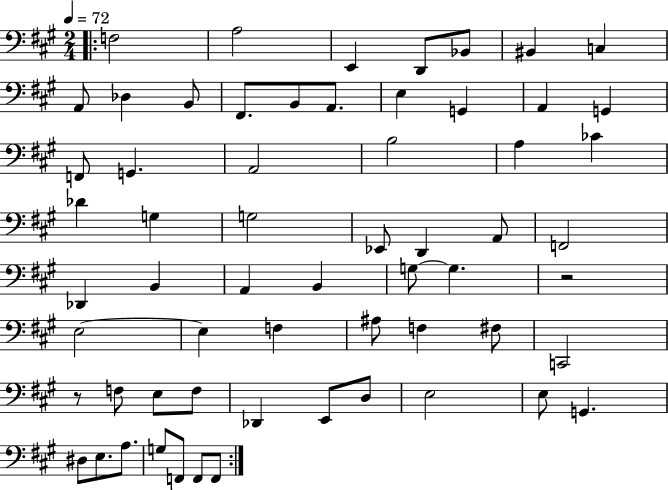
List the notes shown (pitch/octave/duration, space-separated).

F3/h A3/h E2/q D2/e Bb2/e B#2/q C3/q A2/e Db3/q B2/e F#2/e. B2/e A2/e. E3/q G2/q A2/q G2/q F2/e G2/q. A2/h B3/h A3/q Cb4/q Db4/q G3/q G3/h Eb2/e D2/q A2/e F2/h Db2/q B2/q A2/q B2/q G3/e G3/q. R/h E3/h E3/q F3/q A#3/e F3/q F#3/e C2/h R/e F3/e E3/e F3/e Db2/q E2/e D3/e E3/h E3/e G2/q. D#3/e E3/e. A3/e. G3/e F2/e F2/e F2/e